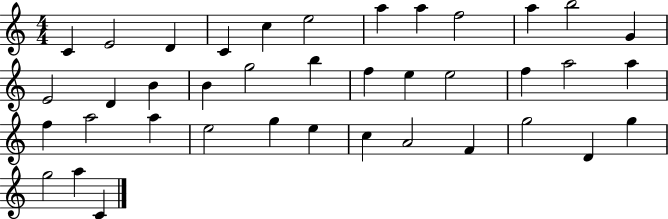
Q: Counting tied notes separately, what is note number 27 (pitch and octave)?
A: A5